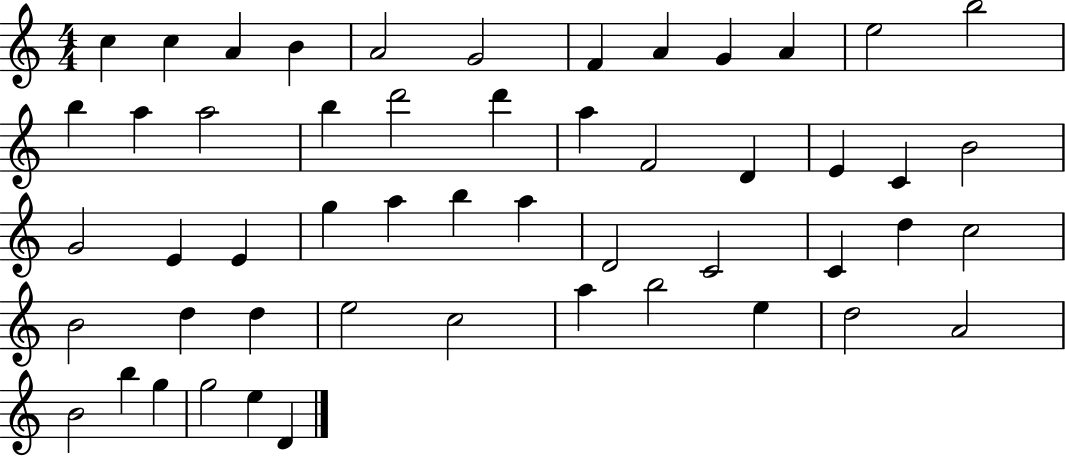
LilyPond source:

{
  \clef treble
  \numericTimeSignature
  \time 4/4
  \key c \major
  c''4 c''4 a'4 b'4 | a'2 g'2 | f'4 a'4 g'4 a'4 | e''2 b''2 | \break b''4 a''4 a''2 | b''4 d'''2 d'''4 | a''4 f'2 d'4 | e'4 c'4 b'2 | \break g'2 e'4 e'4 | g''4 a''4 b''4 a''4 | d'2 c'2 | c'4 d''4 c''2 | \break b'2 d''4 d''4 | e''2 c''2 | a''4 b''2 e''4 | d''2 a'2 | \break b'2 b''4 g''4 | g''2 e''4 d'4 | \bar "|."
}